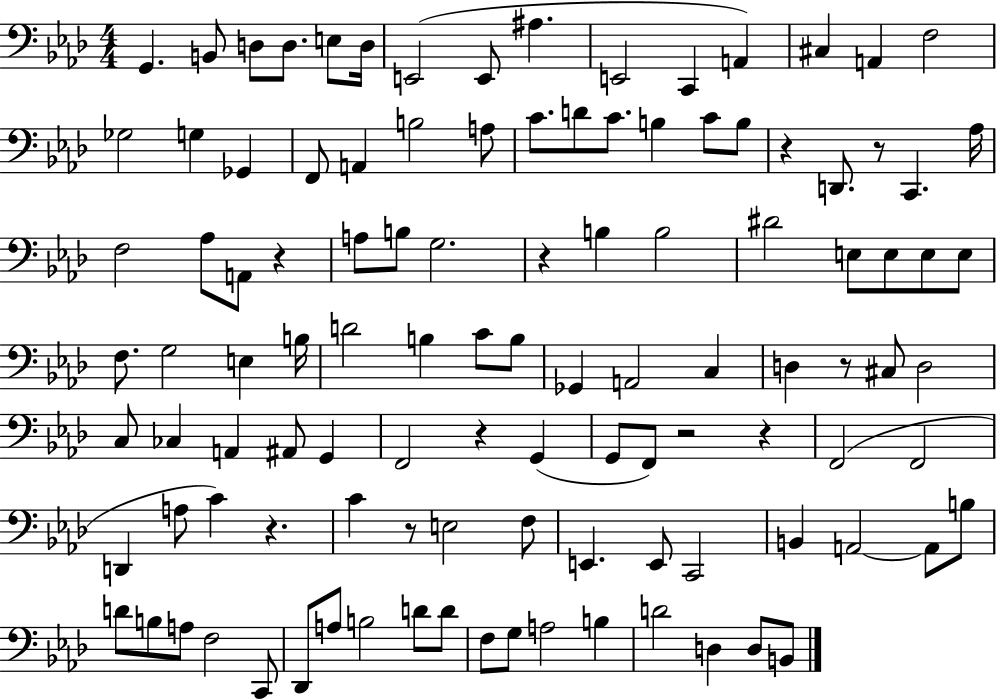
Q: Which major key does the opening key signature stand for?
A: Ab major